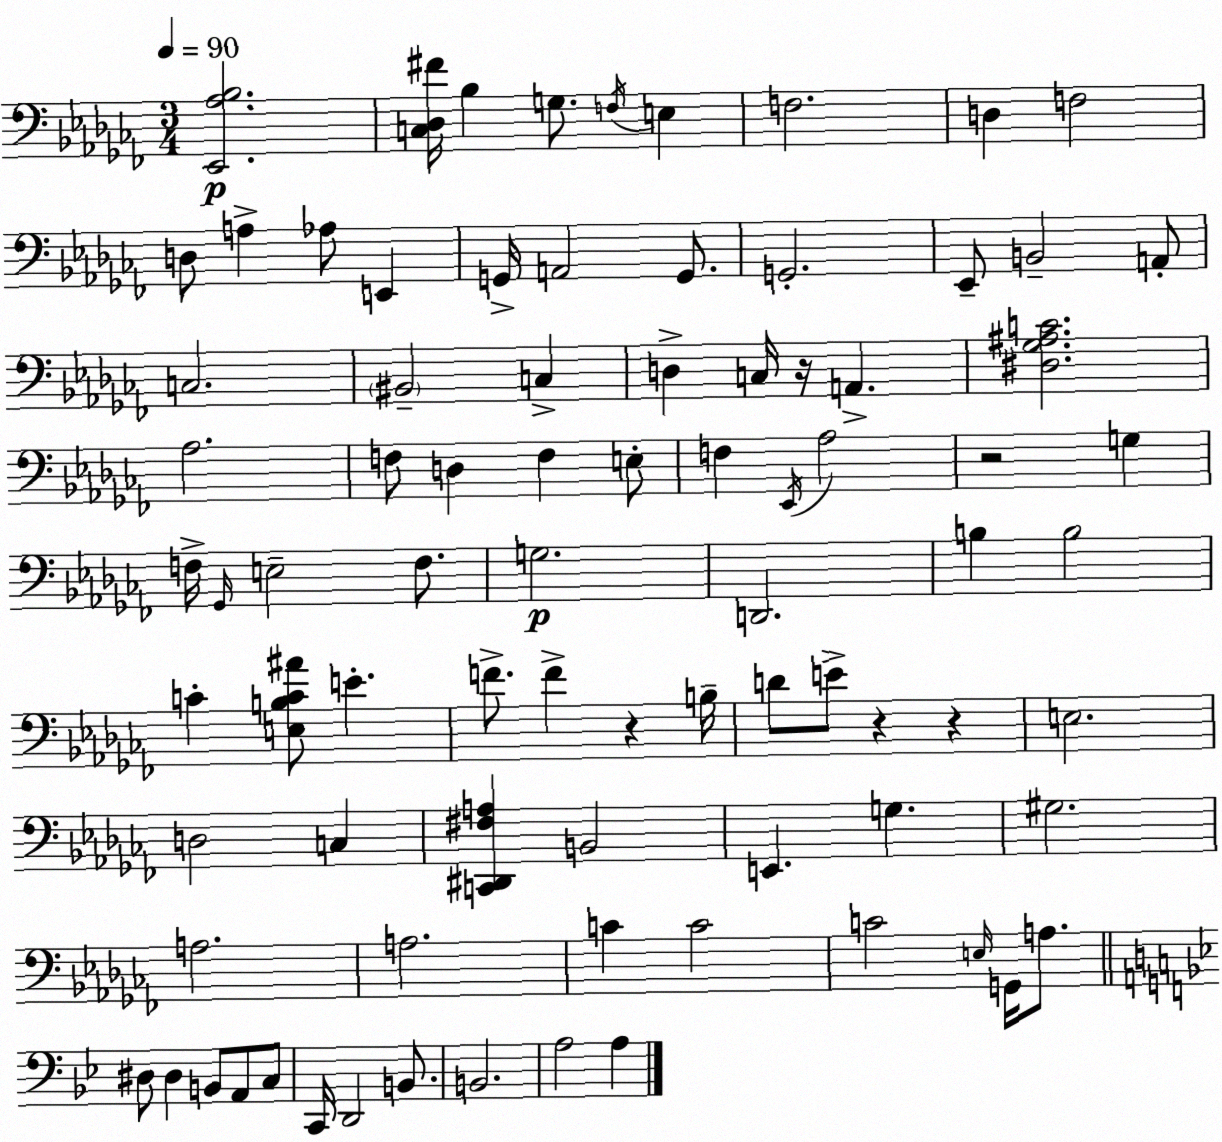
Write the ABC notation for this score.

X:1
T:
M:3/4
L:1/8
Q:1/4=90
K:Abm clef=bass
!p![E,,A,B,]6 | [=C,D,^F]/2 B,2 =G,3/2 {/=F,/2} =E,2 | =F,6 | =D,2 =F,4 |
=D, !accent!=A,2 _A, =E,,2 | !accent!=G,,/2 =A,,4 =G,,3/2 | .=G,,6 | !tenuto!E,, !tenuto!=B,,4 .=A,, |
=C,6 | !tenuto!^B,,4 !accent!=C,2 | !accent!=D,2 =C,/2 z/2 !accent!=A,,3 | [^D,G,^A,=C]6 |
A,6 | =F, =D,2 =F,2 .=E, | =F,2 {/E,,/2} A,4 | z4 =G,2 |
!accent!=F,/2 {G,,/2} !tenuto!=E,4 =F,3/2 | !p!=G,6 | =D,,6 | =B,2 =B,4 |
.=C2 [=E,=B,=C^A] .=E3 | !accent!=F3/2 !accent!=F2 z2 !tenuto!=B,/2 | =D !accent!=E z2 z2 | =E,6 |
=D,4 =C,2 | [=C,,^D,,^F,=A,]2 =B,,4 | =E,,3 =G,3 | ^G,6 |
=A,6 | =A,6 | =C2 =C4 | =C4 {=E,/2} =G,,/2 =A,3/2 ||
K:Bb clef=bass
^D, ^D,2 =B,, A,, C, | C,,/2 D,,4 =B,,3/2 | =B,,6 | A,4 A,2 |]